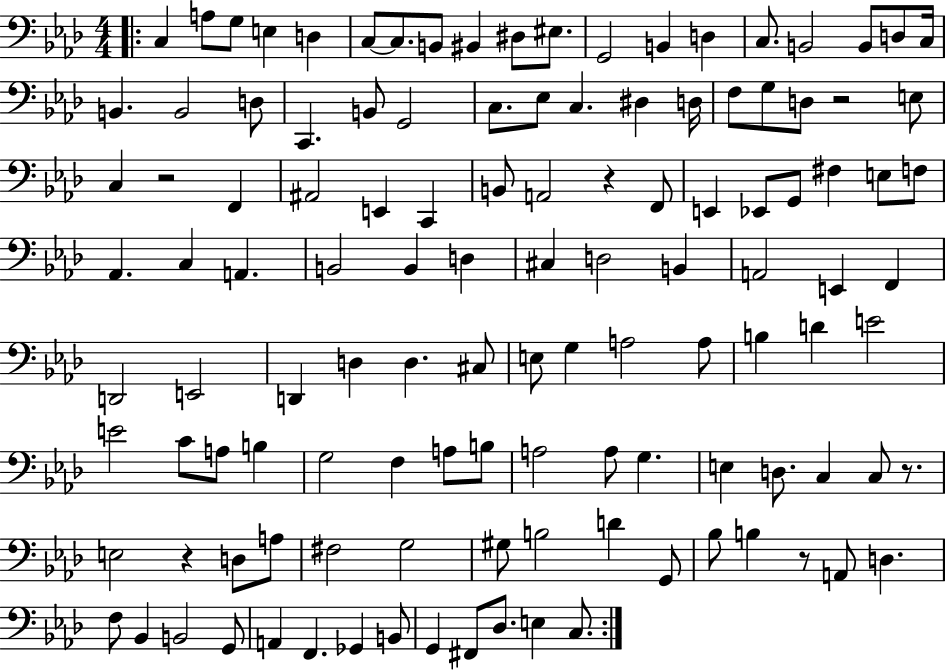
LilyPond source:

{
  \clef bass
  \numericTimeSignature
  \time 4/4
  \key aes \major
  \repeat volta 2 { \bar ".|:" c4 a8 g8 e4 d4 | c8~ c8. b,8 bis,4 dis8 eis8. | g,2 b,4 d4 | c8. b,2 b,8 d8 c16 | \break b,4. b,2 d8 | c,4. b,8 g,2 | c8. ees8 c4. dis4 d16 | f8 g8 d8 r2 e8 | \break c4 r2 f,4 | ais,2 e,4 c,4 | b,8 a,2 r4 f,8 | e,4 ees,8 g,8 fis4 e8 f8 | \break aes,4. c4 a,4. | b,2 b,4 d4 | cis4 d2 b,4 | a,2 e,4 f,4 | \break d,2 e,2 | d,4 d4 d4. cis8 | e8 g4 a2 a8 | b4 d'4 e'2 | \break e'2 c'8 a8 b4 | g2 f4 a8 b8 | a2 a8 g4. | e4 d8. c4 c8 r8. | \break e2 r4 d8 a8 | fis2 g2 | gis8 b2 d'4 g,8 | bes8 b4 r8 a,8 d4. | \break f8 bes,4 b,2 g,8 | a,4 f,4. ges,4 b,8 | g,4 fis,8 des8. e4 c8. | }
}